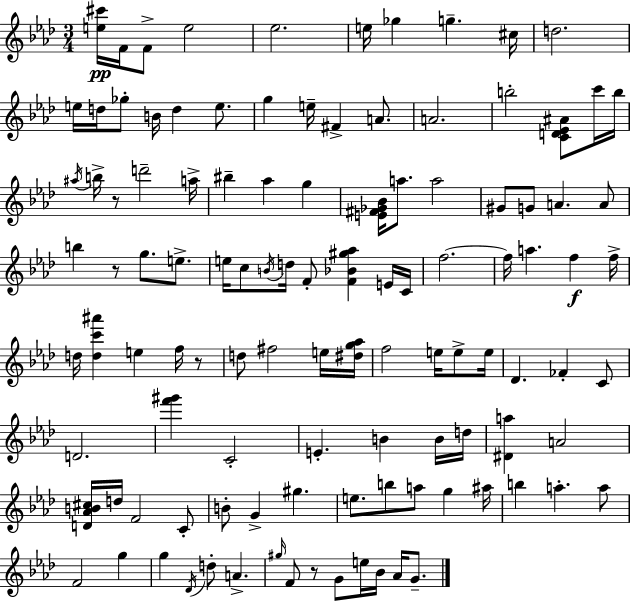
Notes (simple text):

[E5,C#6]/s F4/s F4/e E5/h Eb5/h. E5/s Gb5/q G5/q. C#5/s D5/h. E5/s D5/s Gb5/e B4/s D5/q E5/e. G5/q E5/s F#4/q A4/e. A4/h. B5/h [C4,D4,Eb4,A#4]/e C6/s B5/s {A#5/s} B5/s R/e D6/h A5/s B#5/q Ab5/q G5/q [E4,F#4,Gb4,Bb4]/s A5/e. A5/h G#4/e G4/e A4/q. A4/e B5/q R/e G5/e. E5/e. E5/s C5/e {B4/s} D5/s F4/e [F4,Bb4,G#5,Ab5]/q E4/s C4/s F5/h. F5/s A5/q. F5/q F5/s D5/s [D5,C6,A#6]/q E5/q F5/s R/e D5/e F#5/h E5/s [D#5,G5,Ab5]/s F5/h E5/s E5/e E5/s Db4/q. Fb4/q C4/e D4/h. [F6,G#6]/q C4/h E4/q. B4/q B4/s D5/s [D#4,A5]/q A4/h [D4,Ab4,B4,C#5]/s D5/s F4/h C4/e B4/e G4/q G#5/q. E5/e. B5/e A5/e G5/q A#5/s B5/q A5/q. A5/e F4/h G5/q G5/q {Db4/s} D5/e A4/q. {G#5/s} F4/e R/e G4/e E5/s Bb4/s Ab4/s G4/e.